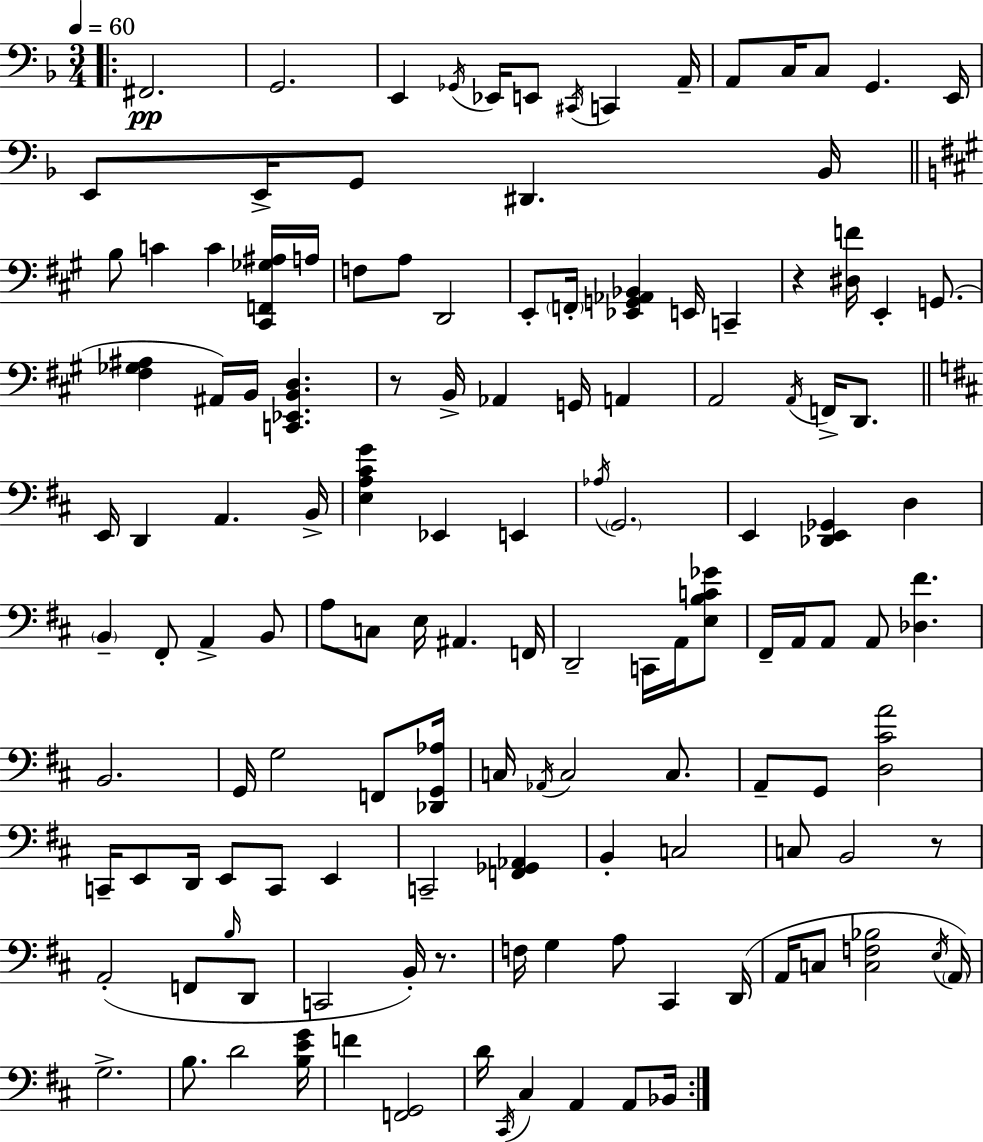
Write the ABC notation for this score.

X:1
T:
M:3/4
L:1/8
Q:1/4=60
K:F clef=bass
|: !pp!^F,,6 | G,,6 | E,,2 {/_G,,/2} _E,,/2 =E,, {/^C,,/2} =C,,2 !tenuto!A,,/2 | A,, C,/2 C, G,,3 E,,/2 |
E,, !accent!E,,/2 G,, ^D,,3 B,,/2 ||
K:A clef=bass
B, =C2 =C2 [^C,,=F,,_G,^A,]/2 =A,/2 | =F, A, D,,4 | .E,, .=F,,/2 [_E,,=G,,_A,,_B,,]2 =E,,/2 !tenuto!=C,,2 | z2 [^D,=F]/2 .E,,2 (=G,,3/2 |
[F,_G,^A,]2 ^A,,/2) B,,/2 [=C,,_E,,B,,D,]3 | z !accent!B,,/2 _A,,2 =G,,/2 =A,,2 | A,,4 {/A,,/2} !accent!=F,,/2 D,,3/2 ||
K:D clef=bass
E,,/2 D,,2 A,,3 !accent!B,,/2 | [E,A,CG]2 _E,,2 =E,,2 | {/_A,/2} G,,6 | E,,2 [_D,,E,,_G,,]2 =D,2 |
!tenuto!B,,2 .F,, !accent!A,,2 B,, | A, =C, E,/2 ^A,,3 =F,,/2 | !tenuto!D,,4 =C,,/2 A,,/2 [E,B,=C_G] | !tenuto!F,,/2 A,,/2 A,, A,, [_D,F]3 |
B,,6 | G,,/2 G,4 =F,, [_D,,G,,_A,]/2 | =C,/2 {/_A,,/2} =C,4 =C,3/2 | !tenuto!A,, G,, [D,CA]4 |
!tenuto!=C,,/2 E,, D,,/2 E,, =C,, E,,2 | !tenuto!=C,,4 [=F,,_G,,_A,,]2 | .B,,2 =C,4 | =C, B,,4 z |
(.A,,4 =F,, {B,/2} D,, | =C,,4 .B,,/2) z3/2 | =F,/2 G,2 A, C,,2 (D,,/2 | A,,/2 =C, [=C,=F,_B,]4 {/E,/2} A,,/2) |
!accent!G,6 | B,3/2 D4 [B,EG]/2 | =F2 [=F,,G,,]4 | D/2 {/C,,/2} C,2 A,,2 A,, _B,,/2 :|